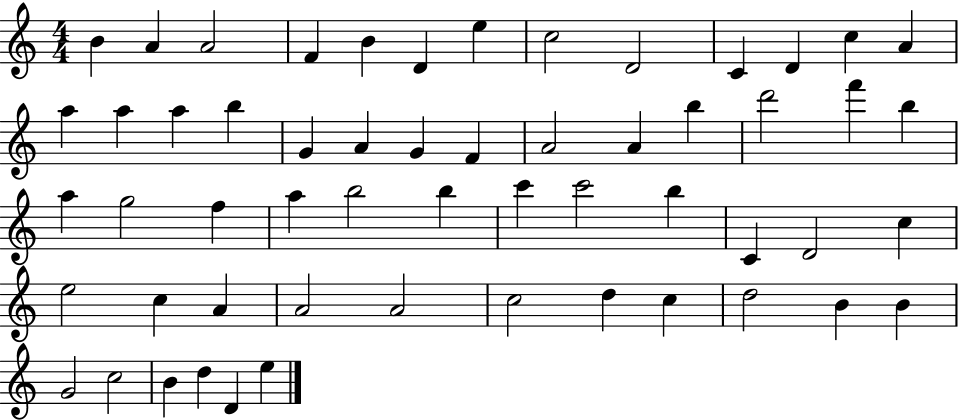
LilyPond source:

{
  \clef treble
  \numericTimeSignature
  \time 4/4
  \key c \major
  b'4 a'4 a'2 | f'4 b'4 d'4 e''4 | c''2 d'2 | c'4 d'4 c''4 a'4 | \break a''4 a''4 a''4 b''4 | g'4 a'4 g'4 f'4 | a'2 a'4 b''4 | d'''2 f'''4 b''4 | \break a''4 g''2 f''4 | a''4 b''2 b''4 | c'''4 c'''2 b''4 | c'4 d'2 c''4 | \break e''2 c''4 a'4 | a'2 a'2 | c''2 d''4 c''4 | d''2 b'4 b'4 | \break g'2 c''2 | b'4 d''4 d'4 e''4 | \bar "|."
}